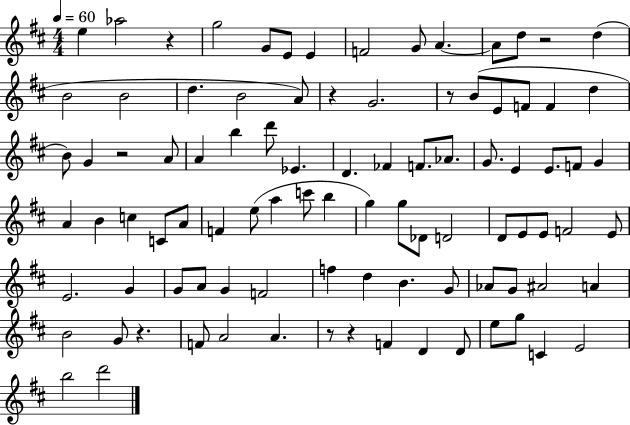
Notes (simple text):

E5/q Ab5/h R/q G5/h G4/e E4/e E4/q F4/h G4/e A4/q. A4/e D5/e R/h D5/q B4/h B4/h D5/q. B4/h A4/e R/q G4/h. R/e B4/e E4/e F4/e F4/q D5/q B4/e G4/q R/h A4/e A4/q B5/q D6/e Eb4/q. D4/q. Fb4/q F4/e. Ab4/e. G4/e. E4/q E4/e. F4/e G4/q A4/q B4/q C5/q C4/e A4/e F4/q E5/e A5/q C6/e B5/q G5/q G5/e Db4/e D4/h D4/e E4/e E4/e F4/h E4/e E4/h. G4/q G4/e A4/e G4/q F4/h F5/q D5/q B4/q. G4/e Ab4/e G4/e A#4/h A4/q B4/h G4/e R/q. F4/e A4/h A4/q. R/e R/q F4/q D4/q D4/e E5/e G5/e C4/q E4/h B5/h D6/h